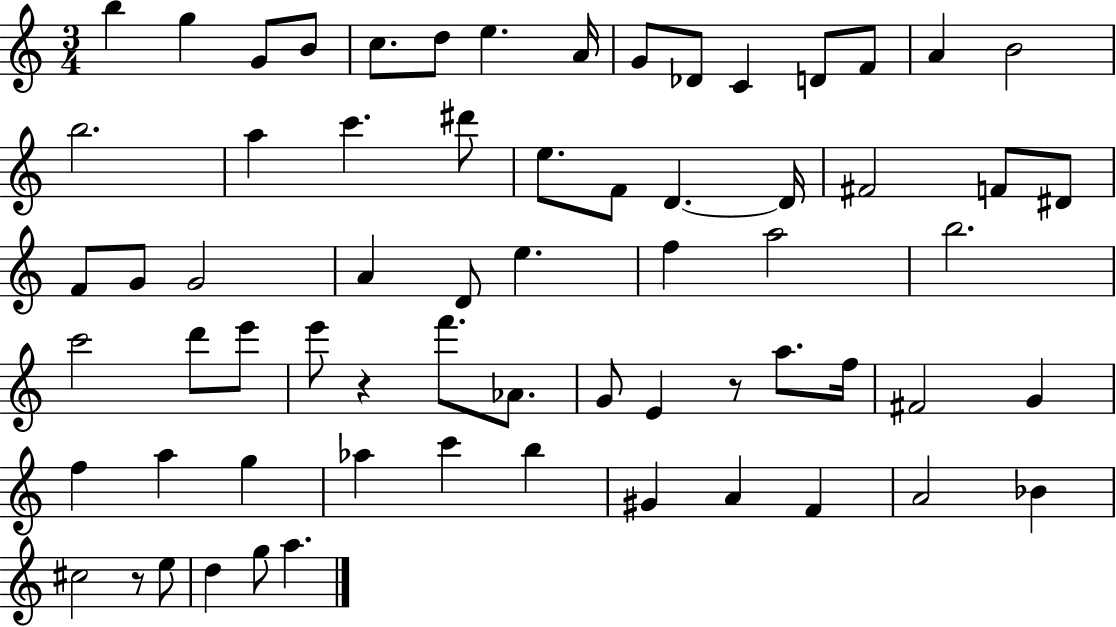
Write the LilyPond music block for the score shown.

{
  \clef treble
  \numericTimeSignature
  \time 3/4
  \key c \major
  b''4 g''4 g'8 b'8 | c''8. d''8 e''4. a'16 | g'8 des'8 c'4 d'8 f'8 | a'4 b'2 | \break b''2. | a''4 c'''4. dis'''8 | e''8. f'8 d'4.~ d'16 | fis'2 f'8 dis'8 | \break f'8 g'8 g'2 | a'4 d'8 e''4. | f''4 a''2 | b''2. | \break c'''2 d'''8 e'''8 | e'''8 r4 f'''8. aes'8. | g'8 e'4 r8 a''8. f''16 | fis'2 g'4 | \break f''4 a''4 g''4 | aes''4 c'''4 b''4 | gis'4 a'4 f'4 | a'2 bes'4 | \break cis''2 r8 e''8 | d''4 g''8 a''4. | \bar "|."
}